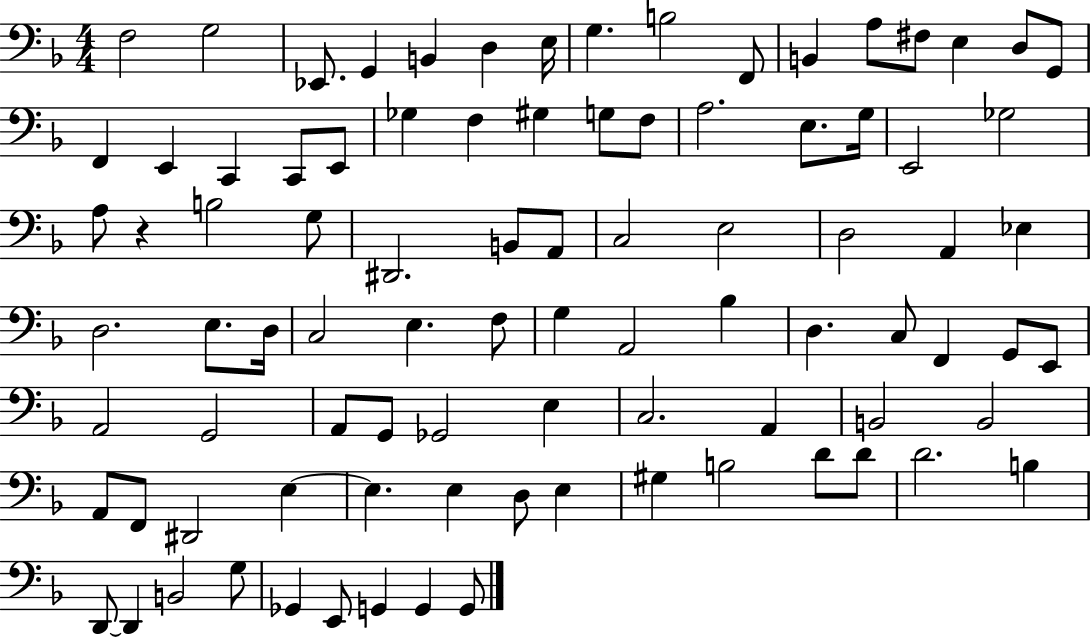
{
  \clef bass
  \numericTimeSignature
  \time 4/4
  \key f \major
  f2 g2 | ees,8. g,4 b,4 d4 e16 | g4. b2 f,8 | b,4 a8 fis8 e4 d8 g,8 | \break f,4 e,4 c,4 c,8 e,8 | ges4 f4 gis4 g8 f8 | a2. e8. g16 | e,2 ges2 | \break a8 r4 b2 g8 | dis,2. b,8 a,8 | c2 e2 | d2 a,4 ees4 | \break d2. e8. d16 | c2 e4. f8 | g4 a,2 bes4 | d4. c8 f,4 g,8 e,8 | \break a,2 g,2 | a,8 g,8 ges,2 e4 | c2. a,4 | b,2 b,2 | \break a,8 f,8 dis,2 e4~ | e4. e4 d8 e4 | gis4 b2 d'8 d'8 | d'2. b4 | \break d,8~ d,4 b,2 g8 | ges,4 e,8 g,4 g,4 g,8 | \bar "|."
}